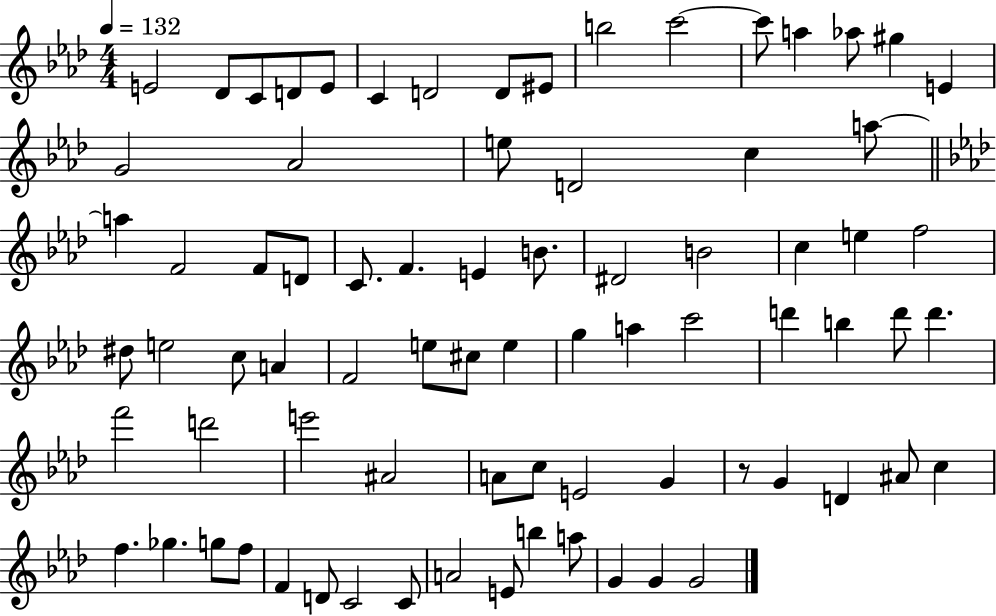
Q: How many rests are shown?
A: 1